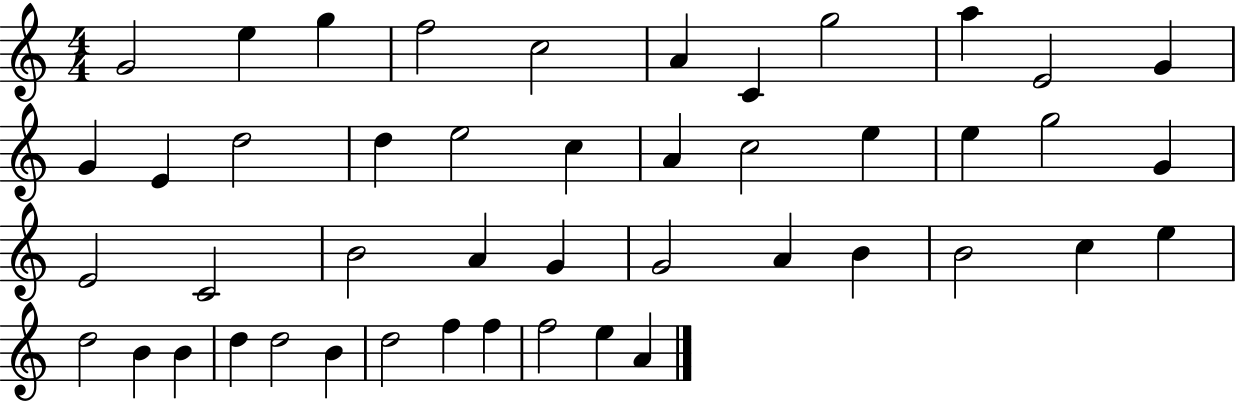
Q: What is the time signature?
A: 4/4